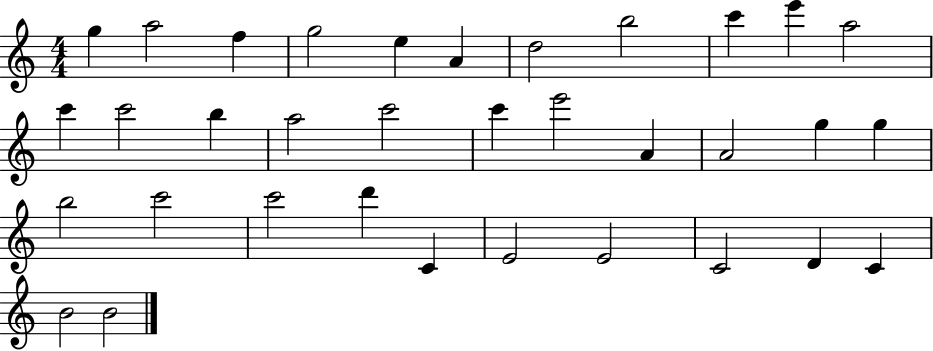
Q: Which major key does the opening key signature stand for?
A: C major